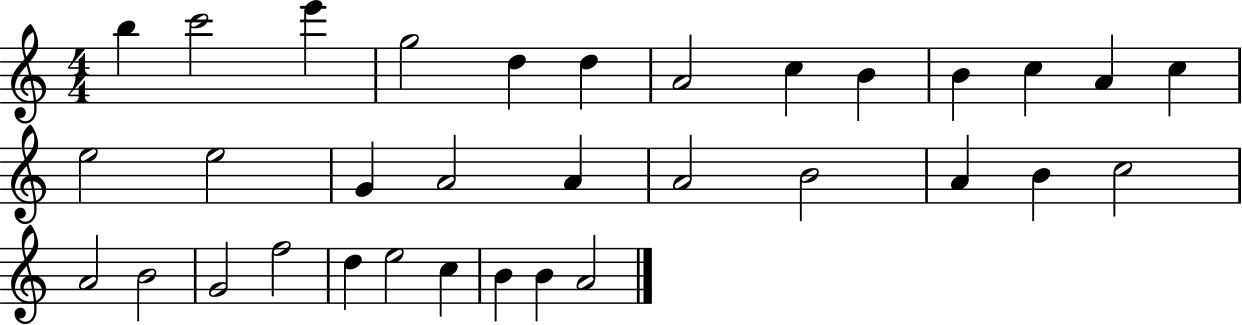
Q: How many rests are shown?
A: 0